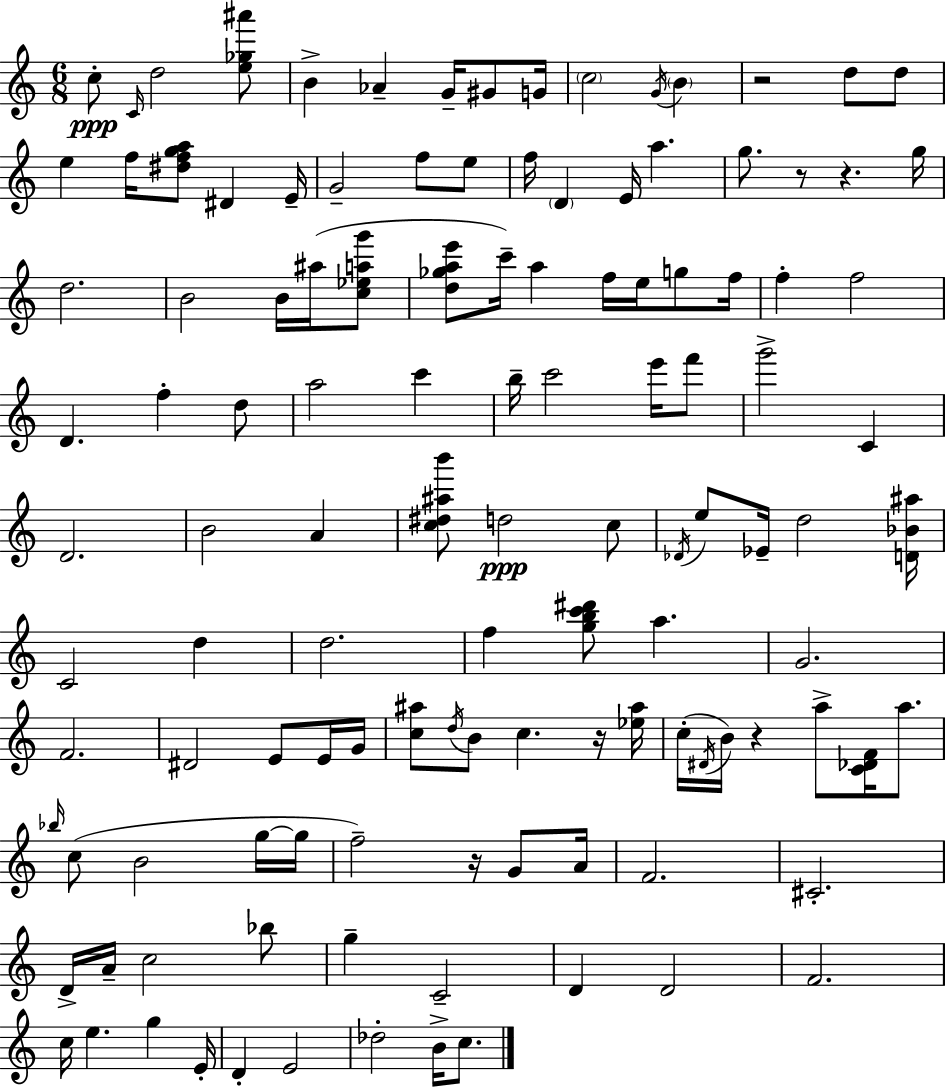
X:1
T:
M:6/8
L:1/8
K:Am
!ppp!.c {C/2} d4 [e_g^a'] | !accent!B2 !tenuto!_A2 !tenuto!G/2 ^G =G/2 | c4 {/G/2} B2 | z4 d d |
e2 f/2 [^dfga] ^D2 !tenuto!E/2 | !tenuto!G4 f e | f/2 D2 E/2 a3 | g3/2 z z3 g/2 |
d6 | B4 B/2 (^a/2 [c_e=ag'] | [d_gae'] !tenuto!c'/2) a2 f/2 e/2 =g f/2 | .f2 f4 |
D3 .f2 d | a4 c'2 | !tenuto!b/2 c'4 e'/2 f' | !accent!g'4 C2 |
D6 | B4 A2 | [c^d^ab'] !ppp!=d4 c | {/_D/2} e !tenuto!_E/2 =d4 [=D_B^a]/2 |
C4 d2 | d6 | f2 [gbc'^d'] a3 | G6 |
F6 | ^D4 E E/2 G/2 | [c^a] {/d/2} B c3 z/2 [_e^a]/2 | (.c/2 {/^D/2} B/2) z2 !accent!a [C_DF]/2 a3/2 |
{_b/2} (c =B4 g/2- g/2 | !tenuto!f4) z/2 G A/2 | F6 | .^C6 |
!accent!D/2 !tenuto!A/2 c4 _b | !tenuto!g2 !tenuto!C4 | D2 D4 | F6 |
c/2 e3 g2 .E/2 | .D2 E4 | ._d4 !accent!B/2 c3/2 |]